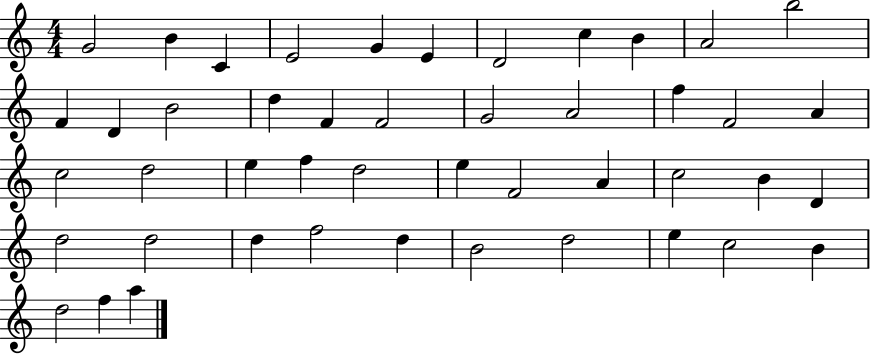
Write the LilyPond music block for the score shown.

{
  \clef treble
  \numericTimeSignature
  \time 4/4
  \key c \major
  g'2 b'4 c'4 | e'2 g'4 e'4 | d'2 c''4 b'4 | a'2 b''2 | \break f'4 d'4 b'2 | d''4 f'4 f'2 | g'2 a'2 | f''4 f'2 a'4 | \break c''2 d''2 | e''4 f''4 d''2 | e''4 f'2 a'4 | c''2 b'4 d'4 | \break d''2 d''2 | d''4 f''2 d''4 | b'2 d''2 | e''4 c''2 b'4 | \break d''2 f''4 a''4 | \bar "|."
}